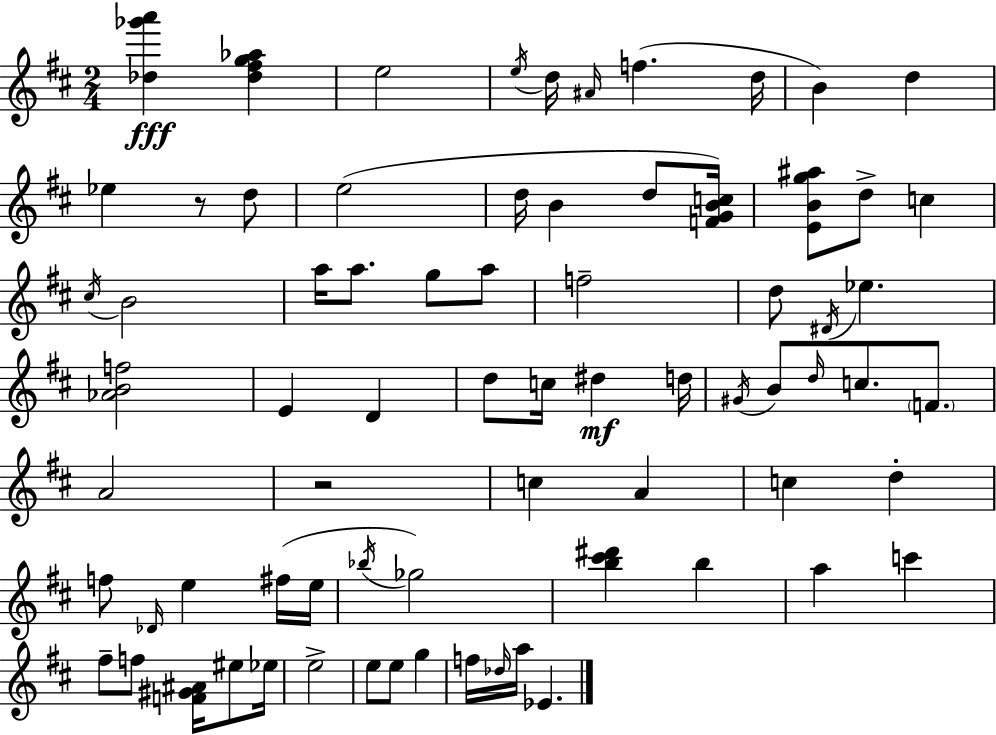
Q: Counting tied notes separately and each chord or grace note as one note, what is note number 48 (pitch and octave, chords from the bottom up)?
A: F5